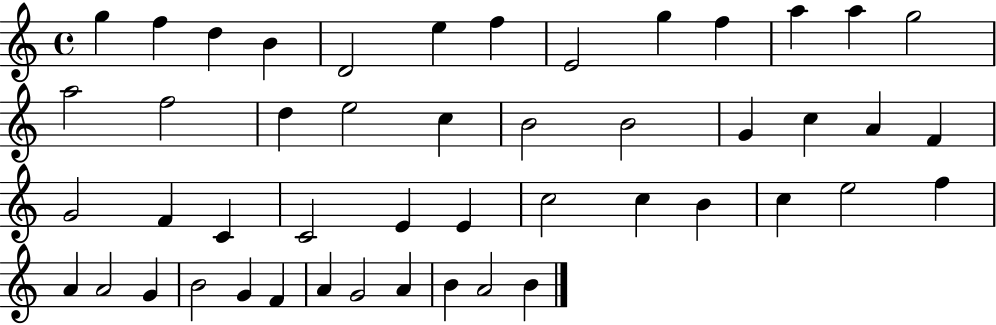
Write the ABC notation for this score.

X:1
T:
M:C
L:1/8
K:C
g2 f2 d2 B2 | D4 e2 f2 | E4 g2 f2 | a2 a2 g4 |
a4 f4 | d2 e4 c2 | B4 B4 | G2 c2 A2 F2 |
G4 F2 C2 | C4 E2 E2 | c4 c2 B2 | c2 e4 f2 |
A2 A4 G2 | B4 G2 F2 | A2 G4 A2 | B2 A4 B2 |]